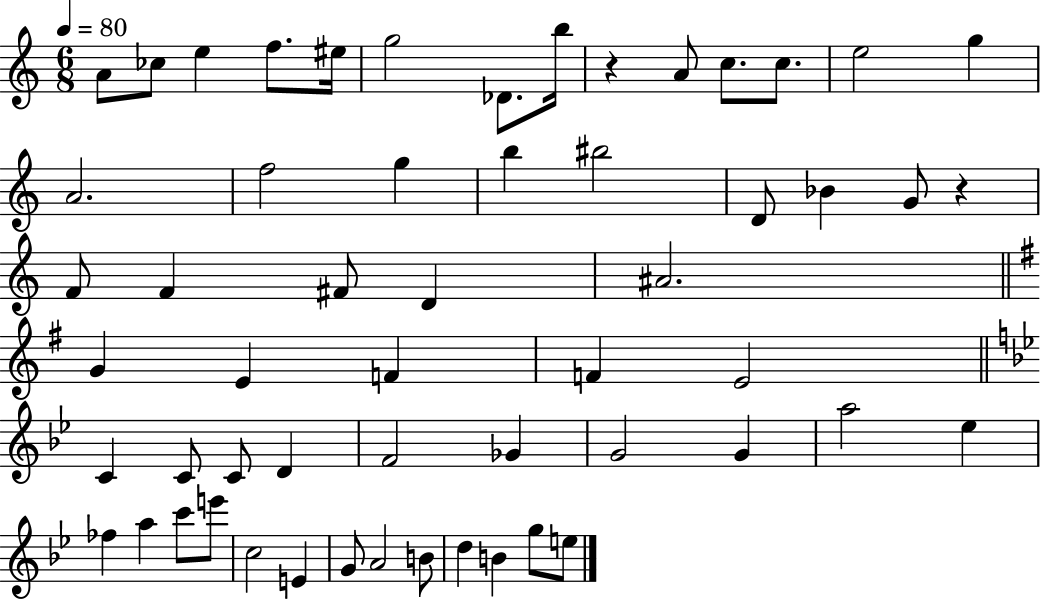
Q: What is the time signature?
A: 6/8